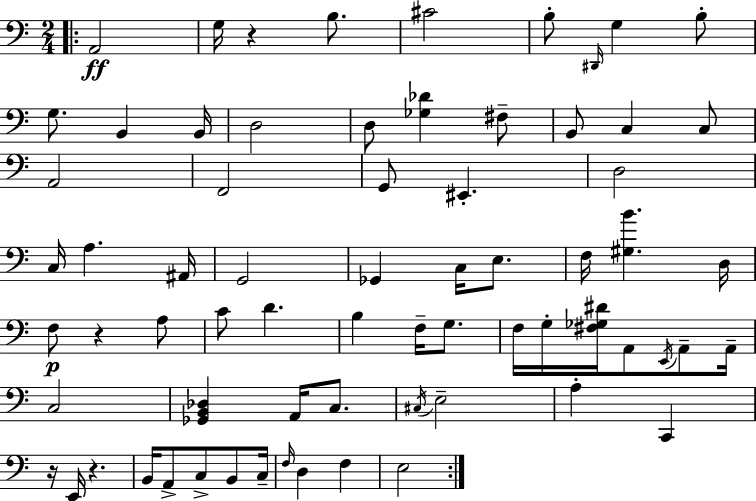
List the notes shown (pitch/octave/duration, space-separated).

A2/h G3/s R/q B3/e. C#4/h B3/e {D#2/s} G3/q B3/e G3/e. B2/q B2/s D3/h D3/e [Gb3,Db4]/q F#3/e B2/e C3/q C3/e A2/h F2/h G2/e E#2/q. D3/h C3/s A3/q. A#2/s G2/h Gb2/q C3/s E3/e. F3/s [G#3,B4]/q. D3/s F3/e R/q A3/e C4/e D4/q. B3/q F3/s G3/e. F3/s G3/s [F#3,Gb3,D#4]/s A2/e {E2/s} A2/e A2/s C3/h [Gb2,B2,Db3]/q A2/s C3/e. {C#3/s} E3/h A3/q C2/q R/s E2/s R/q. B2/s A2/e C3/e B2/e C3/s {F3/s} D3/q F3/q E3/h